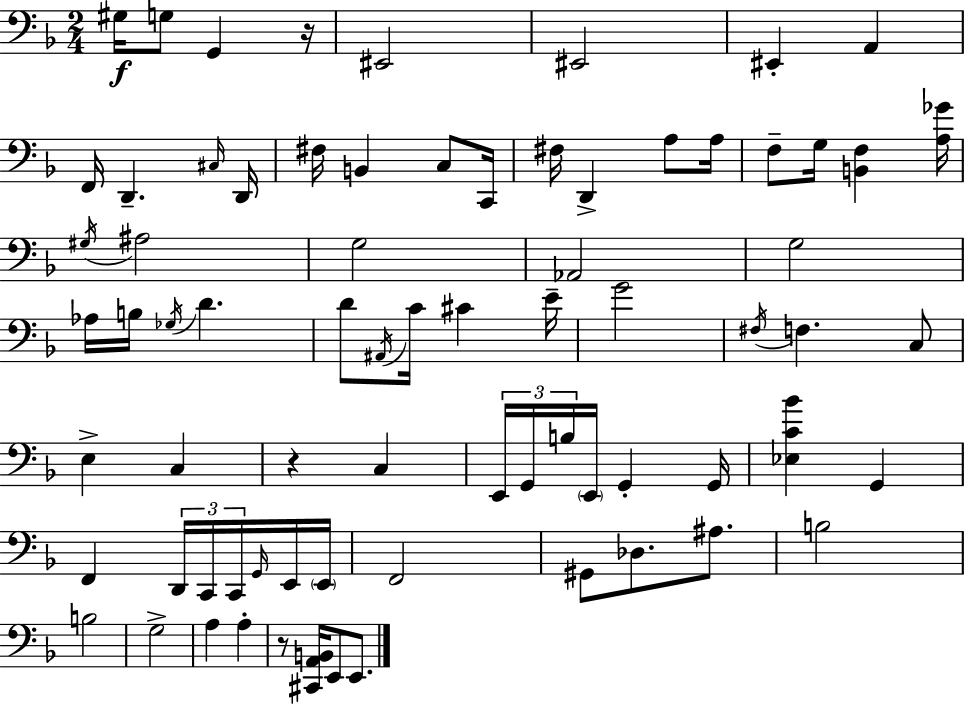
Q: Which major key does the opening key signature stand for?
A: F major